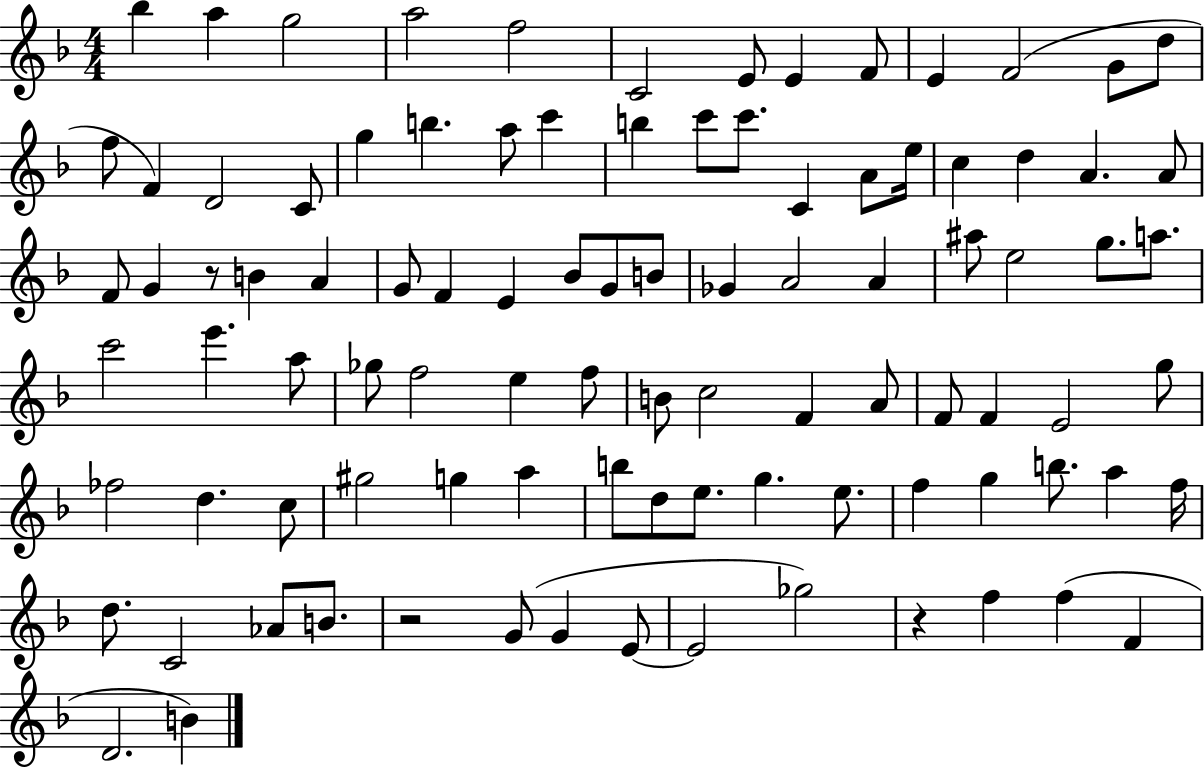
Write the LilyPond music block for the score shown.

{
  \clef treble
  \numericTimeSignature
  \time 4/4
  \key f \major
  bes''4 a''4 g''2 | a''2 f''2 | c'2 e'8 e'4 f'8 | e'4 f'2( g'8 d''8 | \break f''8 f'4) d'2 c'8 | g''4 b''4. a''8 c'''4 | b''4 c'''8 c'''8. c'4 a'8 e''16 | c''4 d''4 a'4. a'8 | \break f'8 g'4 r8 b'4 a'4 | g'8 f'4 e'4 bes'8 g'8 b'8 | ges'4 a'2 a'4 | ais''8 e''2 g''8. a''8. | \break c'''2 e'''4. a''8 | ges''8 f''2 e''4 f''8 | b'8 c''2 f'4 a'8 | f'8 f'4 e'2 g''8 | \break fes''2 d''4. c''8 | gis''2 g''4 a''4 | b''8 d''8 e''8. g''4. e''8. | f''4 g''4 b''8. a''4 f''16 | \break d''8. c'2 aes'8 b'8. | r2 g'8( g'4 e'8~ | e'2 ges''2) | r4 f''4 f''4( f'4 | \break d'2. b'4) | \bar "|."
}